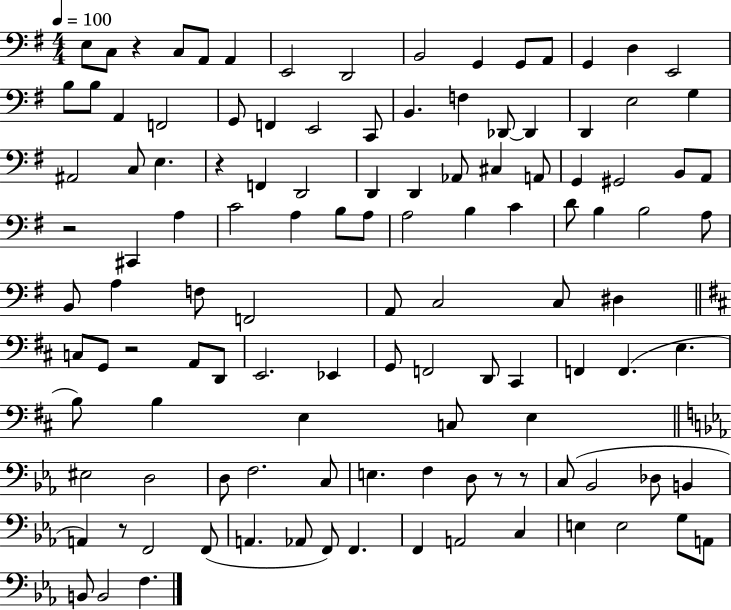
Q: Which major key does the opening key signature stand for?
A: G major